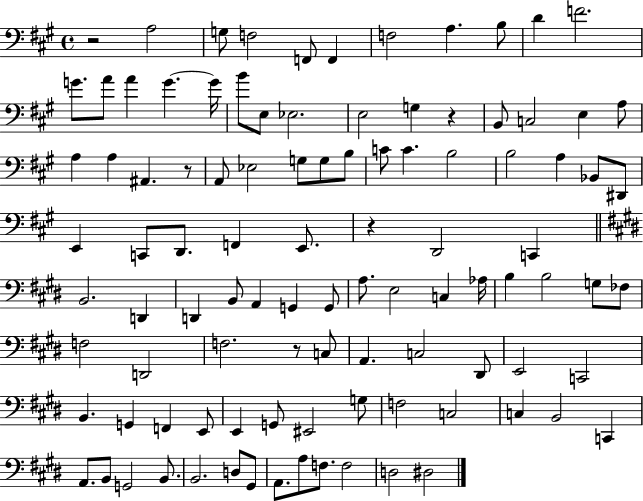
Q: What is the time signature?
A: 4/4